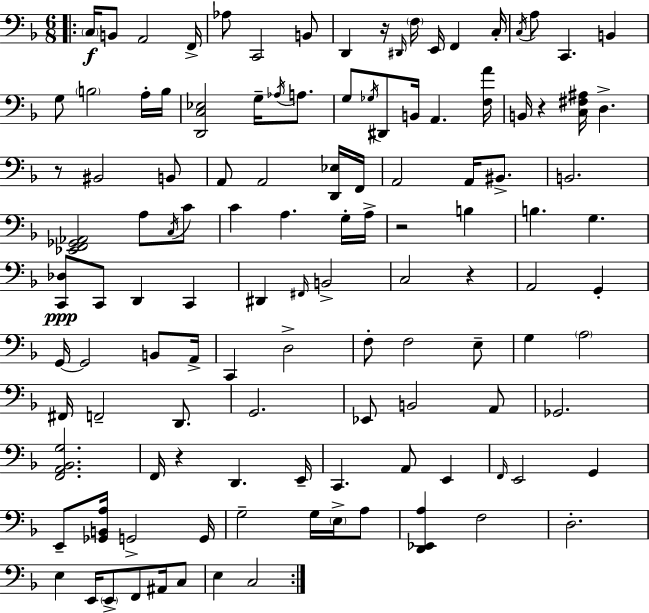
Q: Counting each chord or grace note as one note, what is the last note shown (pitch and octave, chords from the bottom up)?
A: C3